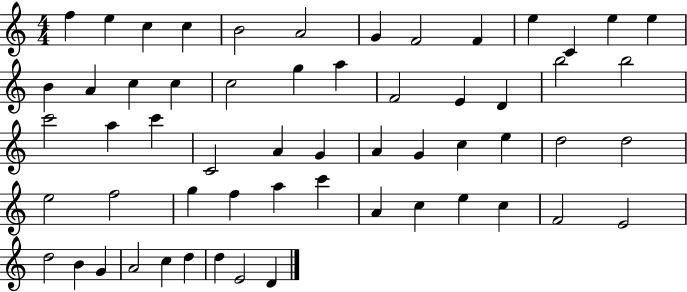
{
  \clef treble
  \numericTimeSignature
  \time 4/4
  \key c \major
  f''4 e''4 c''4 c''4 | b'2 a'2 | g'4 f'2 f'4 | e''4 c'4 e''4 e''4 | \break b'4 a'4 c''4 c''4 | c''2 g''4 a''4 | f'2 e'4 d'4 | b''2 b''2 | \break c'''2 a''4 c'''4 | c'2 a'4 g'4 | a'4 g'4 c''4 e''4 | d''2 d''2 | \break e''2 f''2 | g''4 f''4 a''4 c'''4 | a'4 c''4 e''4 c''4 | f'2 e'2 | \break d''2 b'4 g'4 | a'2 c''4 d''4 | d''4 e'2 d'4 | \bar "|."
}